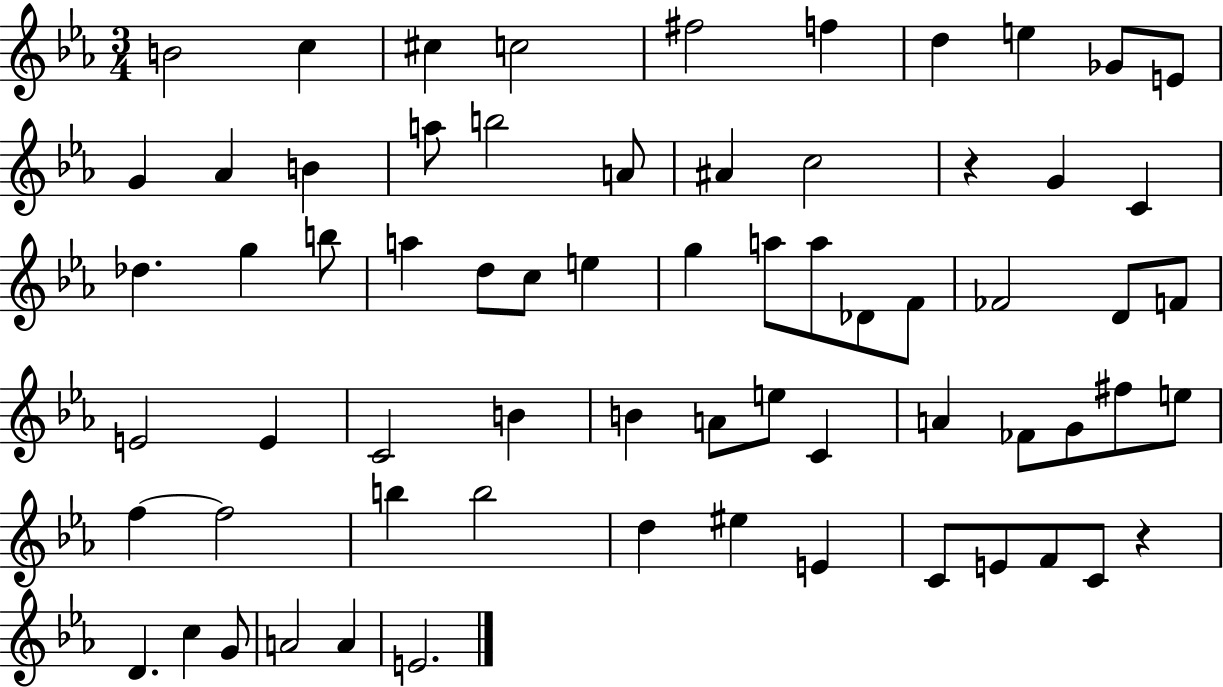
X:1
T:
M:3/4
L:1/8
K:Eb
=B4 c2 | ^c2 =c4 | ^f4 =f2 | d2 =e2 _G =E |
G2 A2 =B2 | =a =b4 =A | ^A2 c4 | z2 G2 C2 |
_d3 g2 =b | =a2 d c =e2 | g2 =a =a _D F | _F4 D =F |
=E4 =E2 | C4 =B2 | =B2 =A =e C2 | =A2 _F G ^f =e |
f2- f4 | =b2 =b4 | d2 ^e2 =E2 | C =E F C z2 |
D3 c2 G | =A4 =A2 | =E6 |]